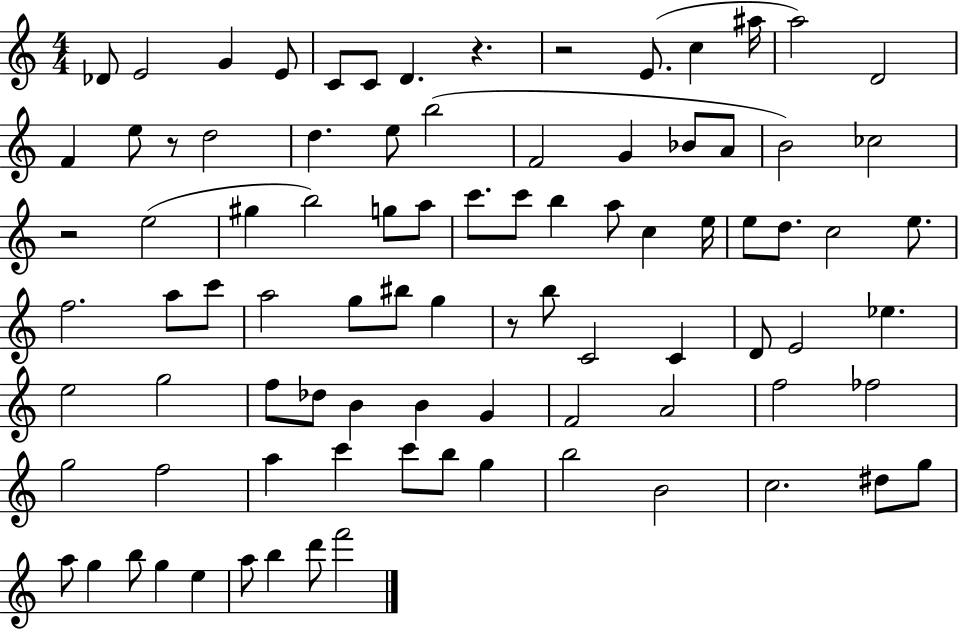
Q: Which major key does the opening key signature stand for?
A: C major